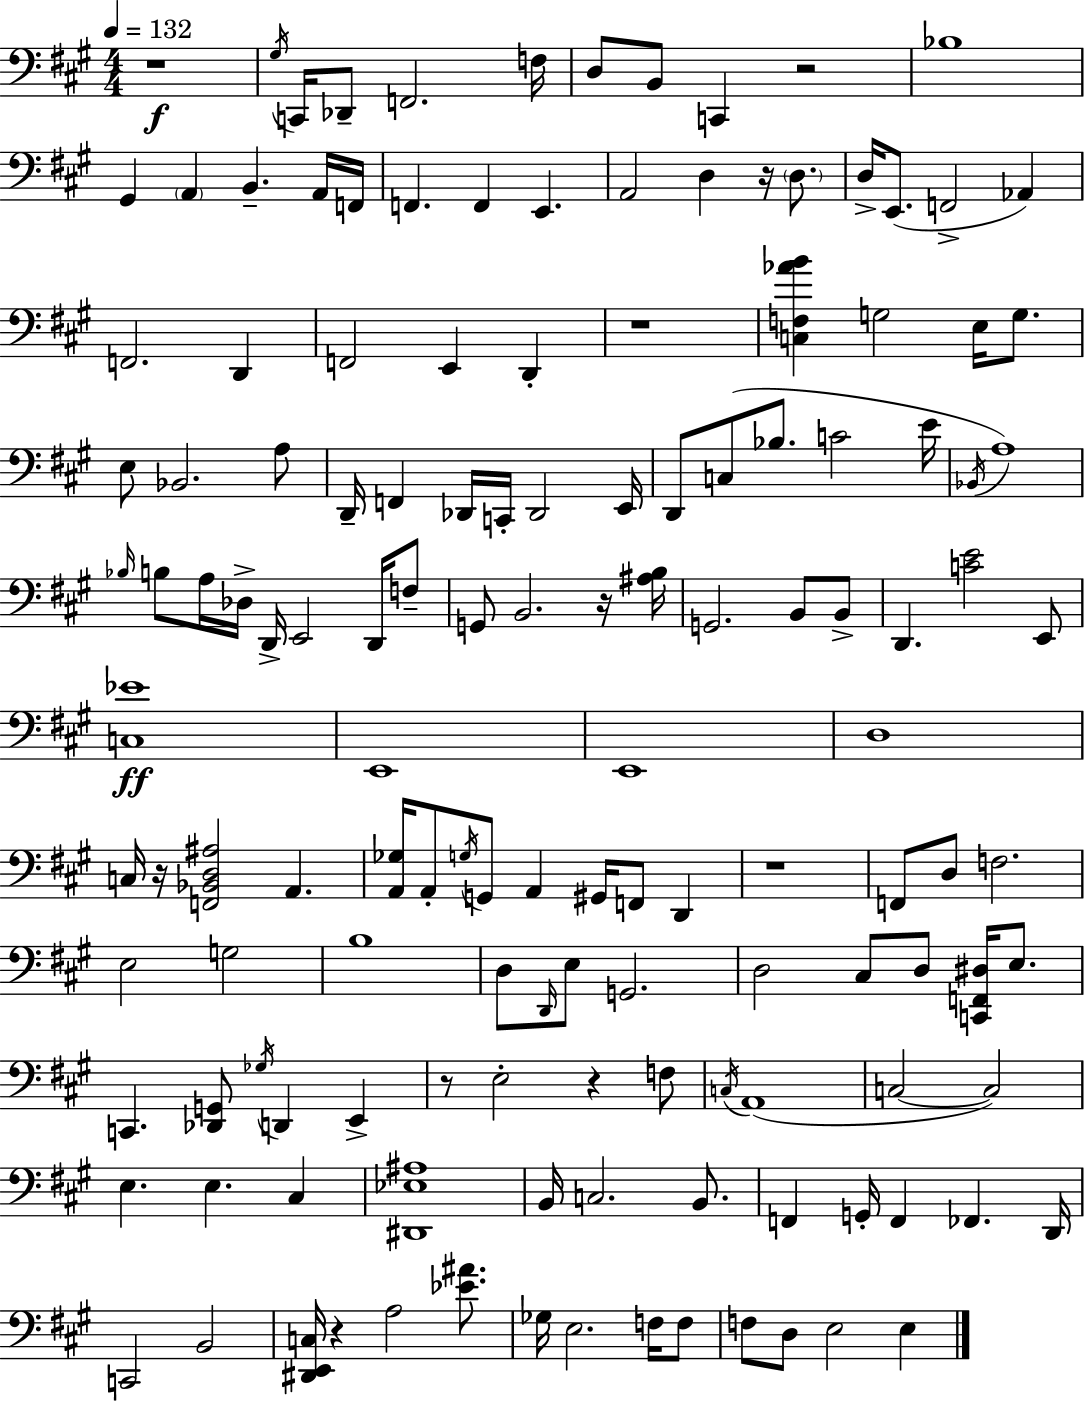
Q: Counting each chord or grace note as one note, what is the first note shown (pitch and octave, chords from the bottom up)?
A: G#3